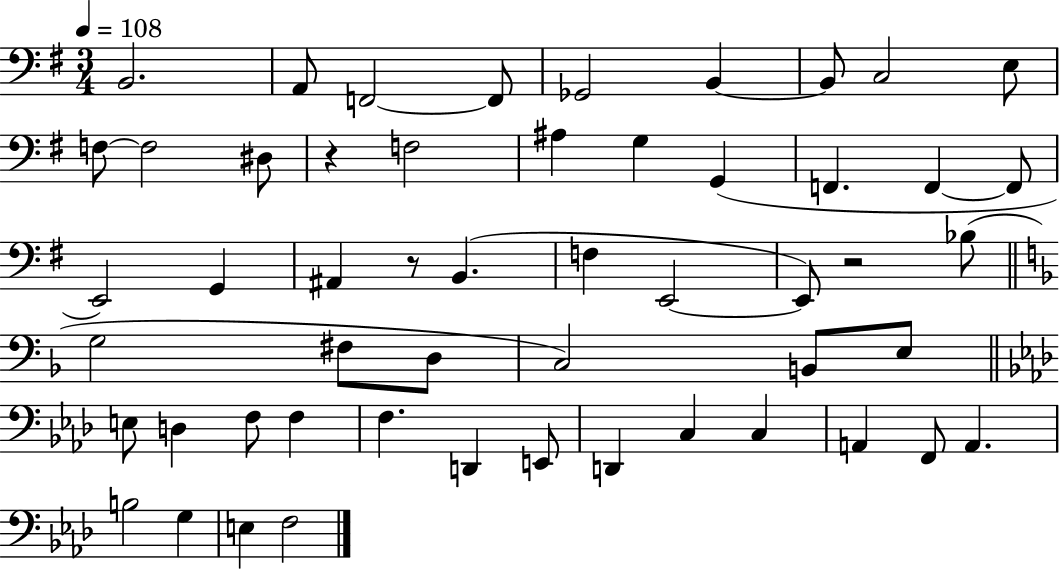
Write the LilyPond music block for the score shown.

{
  \clef bass
  \numericTimeSignature
  \time 3/4
  \key g \major
  \tempo 4 = 108
  b,2. | a,8 f,2~ f,8 | ges,2 b,4~ | b,8 c2 e8 | \break f8~ f2 dis8 | r4 f2 | ais4 g4 g,4( | f,4. f,4~ f,8 | \break e,2) g,4 | ais,4 r8 b,4.( | f4 e,2~ | e,8) r2 bes8( | \break \bar "||" \break \key f \major g2 fis8 d8 | c2) b,8 e8 | \bar "||" \break \key f \minor e8 d4 f8 f4 | f4. d,4 e,8 | d,4 c4 c4 | a,4 f,8 a,4. | \break b2 g4 | e4 f2 | \bar "|."
}